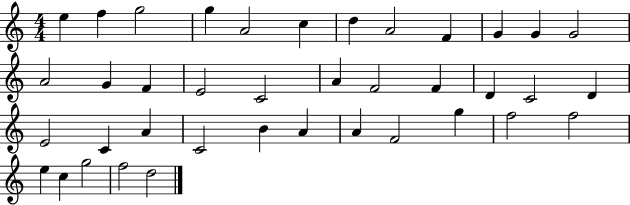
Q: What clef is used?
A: treble